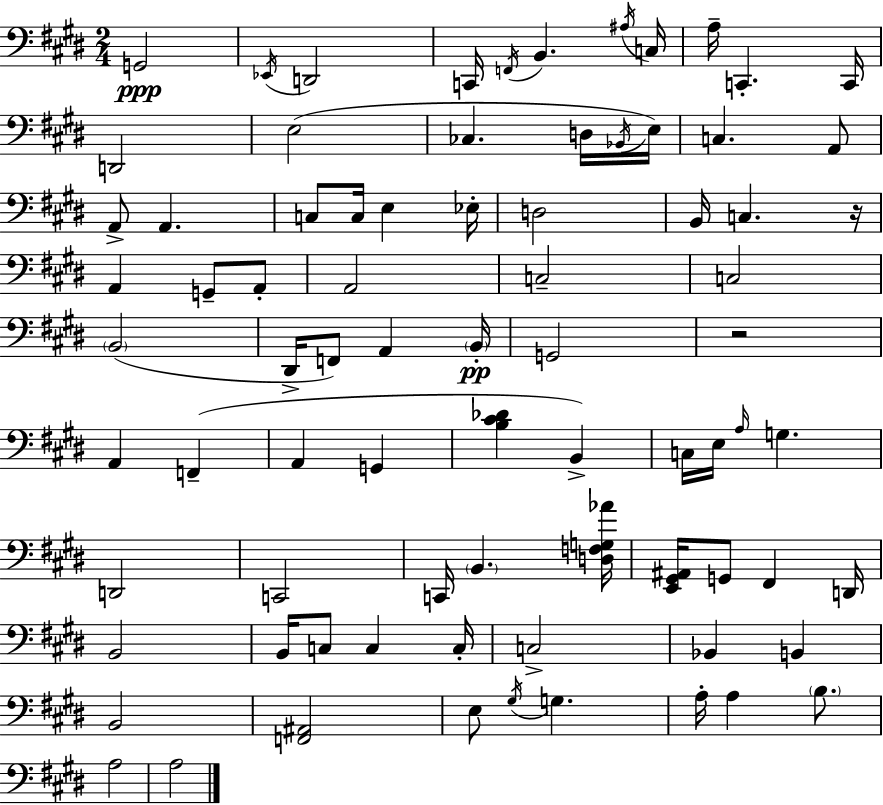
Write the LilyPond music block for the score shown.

{
  \clef bass
  \numericTimeSignature
  \time 2/4
  \key e \major
  g,2\ppp | \acciaccatura { ees,16 } d,2 | c,16 \acciaccatura { f,16 } b,4. \acciaccatura { ais16 } c16 | a16-- c,4.-. c,16 | \break d,2 | e2( | ces4. d16 \acciaccatura { bes,16 }) e16 | c4. a,8 | \break a,8-> a,4. | c8 c16 e4 ees16-. | d2 | b,16 c4. r16 | \break a,4 g,8-- a,8-. | a,2 | c2-- | c2 | \break \parenthesize b,2( | dis,16-> f,8) a,4 \parenthesize b,16-.\pp | g,2 | r2 | \break a,4 f,4--( | a,4 g,4 | <b cis' des'>4 b,4->) | c16 e16 \grace { a16 } g4. | \break d,2 | c,2 | c,16 \parenthesize b,4. <d f g aes'>16 | <e, gis, ais,>16 g,8 fis,4 d,16 | \break b,2 | b,16 c8 c4 c16-. | c2-> | bes,4 b,4 | \break b,2 | <f, ais,>2 | e8 \acciaccatura { gis16 } g4. | a16-. a4 \parenthesize b8. | \break a2 | a2 | \bar "|."
}